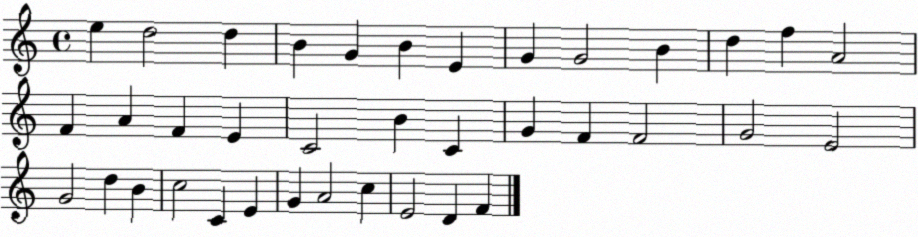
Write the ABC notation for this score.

X:1
T:
M:C
L:1/8
K:C
e2 d4 d2 | B2 G2 B2 E2 | G2 G4 B2 | d2 f2 A4 |
F2 A2 F2 E2 | C4 B2 C2 | G2 F2 F4 | G4 E4 |
G4 d2 B2 | c4 C2 E2 | G2 A4 c2 | E4 D2 F2 |]